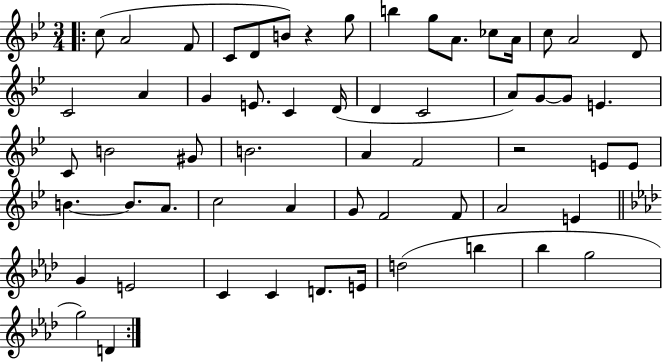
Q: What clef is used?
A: treble